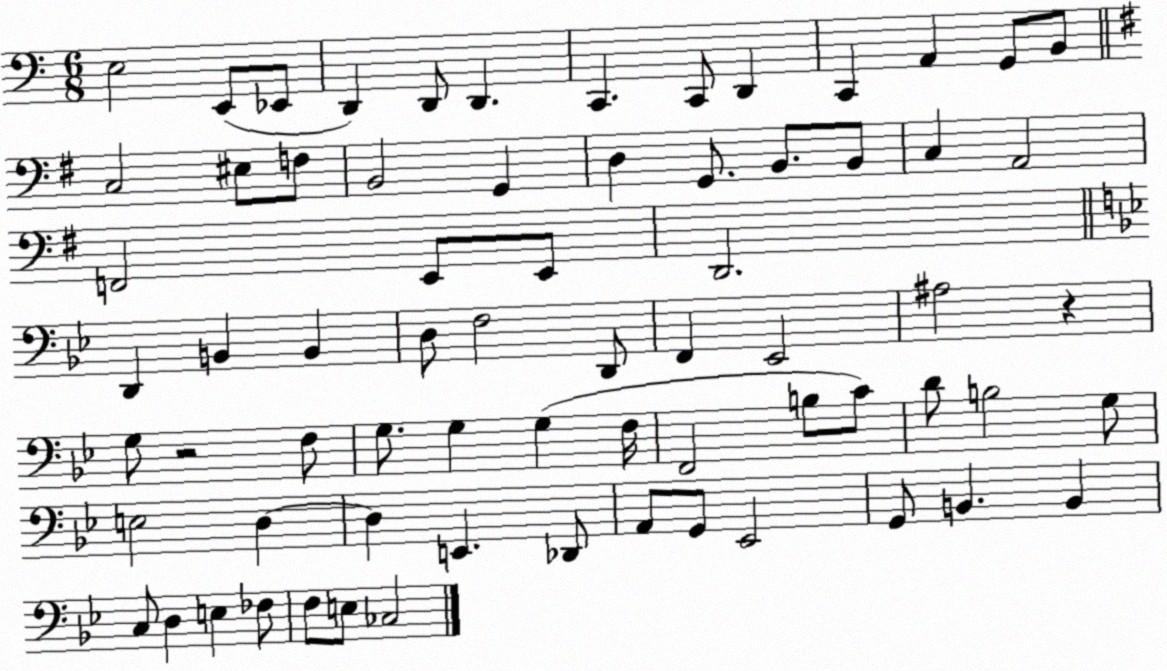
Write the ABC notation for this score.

X:1
T:
M:6/8
L:1/8
K:C clef=bass
E,4 (E,, _E,, | D,,2) D,, D,,3 | C,,3 C,, D,,2 | C,,2 A,,2 G,, B,, ||
K:G clef=bass
C,4 ^E, =F, | B,,4 G,,2 | D,2 G,,3/2 B,,3/2 B,, | C,2 A,,4 |
=F,,4 E,, E,, | D,,6 ||
K:Gm clef=bass
D,,2 =B,,2 =B,,2 | D, F,4 D,, | F,,2 E,,4 | ^A,4 z2 |
G, z4 F, | G,3/2 G,2 (G,2 F,/2 | F,,4 =B, C) | D =B,4 G, |
=E,4 D,2- | D,2 =E,,3 _D,, | A,, G,, E,,4 | G,, =B,,3 =B,,2 |
C, D,2 =E,2 _F, | F, =E, _C,4 |]